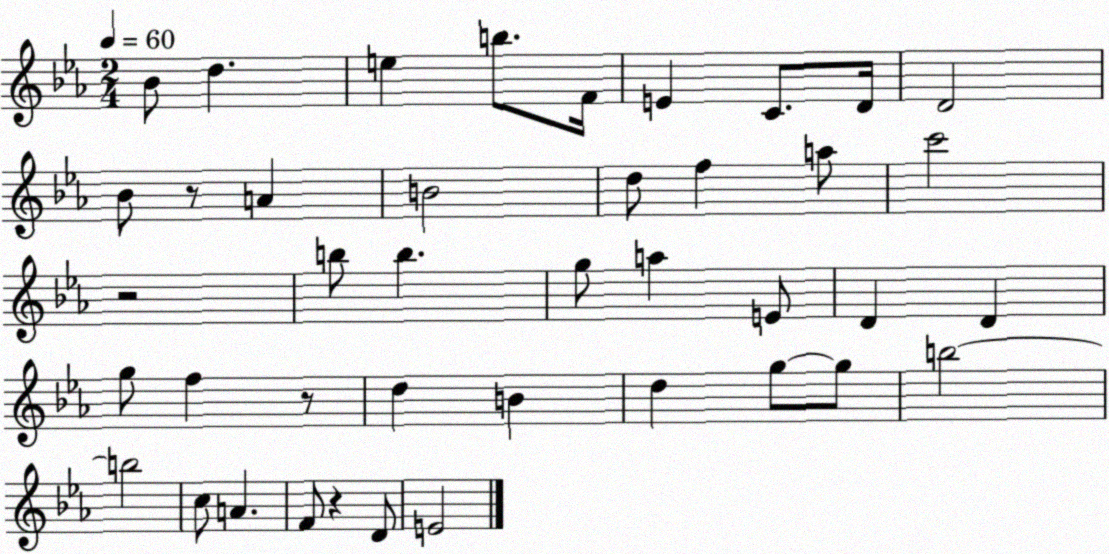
X:1
T:
M:2/4
L:1/8
Q:1/4=60
K:Eb
B d3 | =e2 =b3/2 F/2 | =E2 C3/2 D/2 | D4 |
B z =A2 | =B4 | d f2 =a | c'4 |
z4 | =b =b3 | g =a2 =E | D2 D2 |
g f2 z | d2 =B2 | d2 g- g | =b4- |
=b4 | c =A3 | F z2 D | =E4 |]